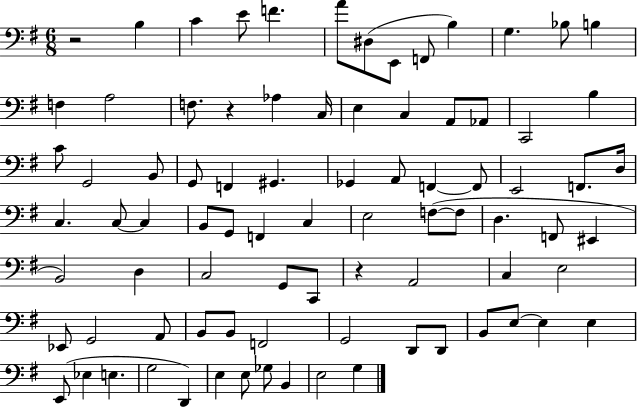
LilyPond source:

{
  \clef bass
  \numericTimeSignature
  \time 6/8
  \key g \major
  r2 b4 | c'4 e'8 f'4. | a'8 dis8( e,8 f,8 b4) | g4. bes8 b4 | \break f4 a2 | f8. r4 aes4 c16 | e4 c4 a,8 aes,8 | c,2 b4 | \break c'8 g,2 b,8 | g,8 f,4 gis,4. | ges,4 a,8 f,4~ f,8 | e,2 f,8. d16 | \break c4. c8~ c4 | b,8 g,8 f,4 c4 | e2 f8~( f8 | d4. f,8 eis,4 | \break b,2) d4 | c2 g,8 c,8 | r4 a,2 | c4 e2 | \break ees,8 g,2 a,8 | b,8 b,8 f,2 | g,2 d,8 d,8 | b,8 e8~ e4 e4 | \break e,8( ees4 e4. | g2 d,4) | e4 e8 ges8 b,4 | e2 g4 | \break \bar "|."
}